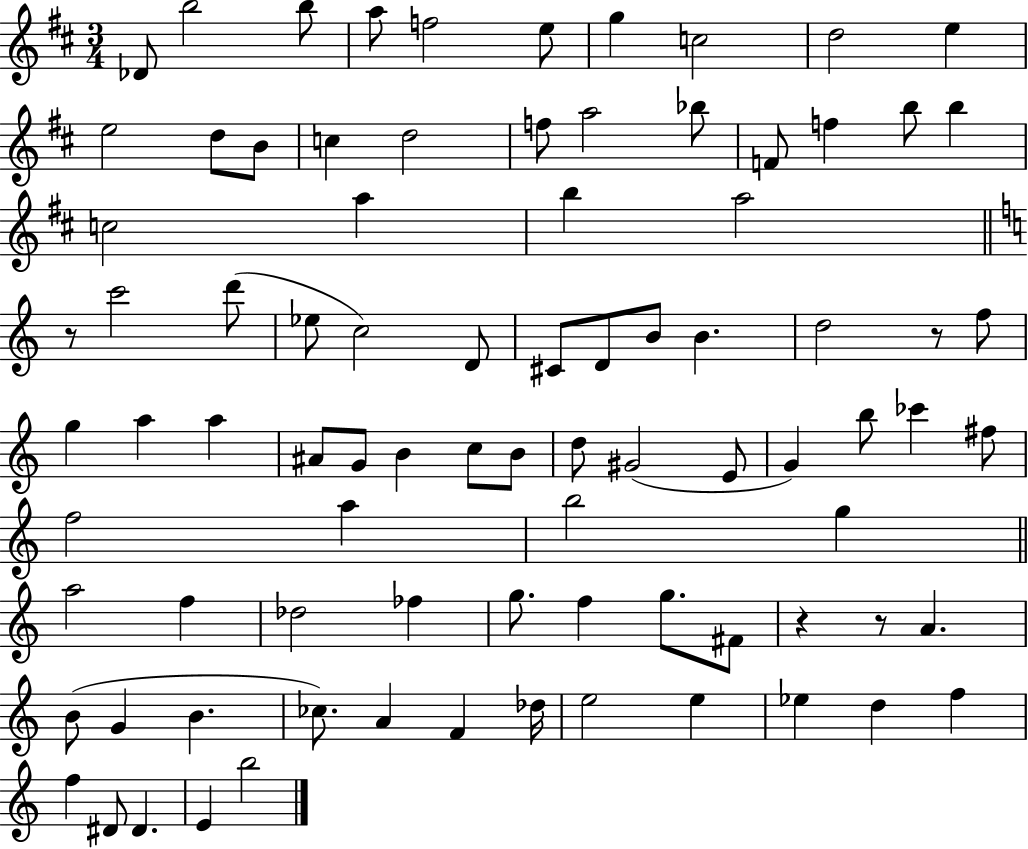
{
  \clef treble
  \numericTimeSignature
  \time 3/4
  \key d \major
  des'8 b''2 b''8 | a''8 f''2 e''8 | g''4 c''2 | d''2 e''4 | \break e''2 d''8 b'8 | c''4 d''2 | f''8 a''2 bes''8 | f'8 f''4 b''8 b''4 | \break c''2 a''4 | b''4 a''2 | \bar "||" \break \key c \major r8 c'''2 d'''8( | ees''8 c''2) d'8 | cis'8 d'8 b'8 b'4. | d''2 r8 f''8 | \break g''4 a''4 a''4 | ais'8 g'8 b'4 c''8 b'8 | d''8 gis'2( e'8 | g'4) b''8 ces'''4 fis''8 | \break f''2 a''4 | b''2 g''4 | \bar "||" \break \key c \major a''2 f''4 | des''2 fes''4 | g''8. f''4 g''8. fis'8 | r4 r8 a'4. | \break b'8( g'4 b'4. | ces''8.) a'4 f'4 des''16 | e''2 e''4 | ees''4 d''4 f''4 | \break f''4 dis'8 dis'4. | e'4 b''2 | \bar "|."
}